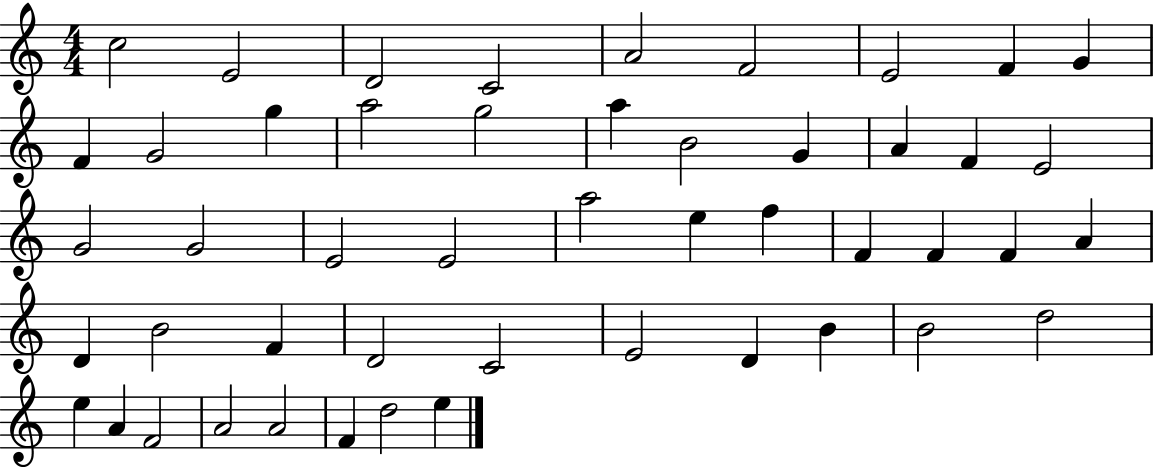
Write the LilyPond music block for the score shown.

{
  \clef treble
  \numericTimeSignature
  \time 4/4
  \key c \major
  c''2 e'2 | d'2 c'2 | a'2 f'2 | e'2 f'4 g'4 | \break f'4 g'2 g''4 | a''2 g''2 | a''4 b'2 g'4 | a'4 f'4 e'2 | \break g'2 g'2 | e'2 e'2 | a''2 e''4 f''4 | f'4 f'4 f'4 a'4 | \break d'4 b'2 f'4 | d'2 c'2 | e'2 d'4 b'4 | b'2 d''2 | \break e''4 a'4 f'2 | a'2 a'2 | f'4 d''2 e''4 | \bar "|."
}